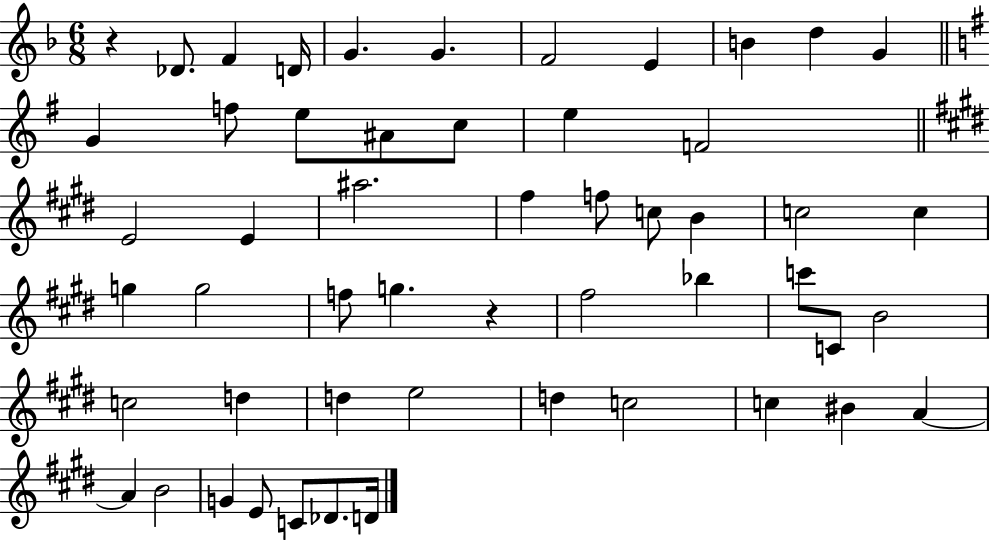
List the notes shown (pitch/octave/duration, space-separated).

R/q Db4/e. F4/q D4/s G4/q. G4/q. F4/h E4/q B4/q D5/q G4/q G4/q F5/e E5/e A#4/e C5/e E5/q F4/h E4/h E4/q A#5/h. F#5/q F5/e C5/e B4/q C5/h C5/q G5/q G5/h F5/e G5/q. R/q F#5/h Bb5/q C6/e C4/e B4/h C5/h D5/q D5/q E5/h D5/q C5/h C5/q B#4/q A4/q A4/q B4/h G4/q E4/e C4/e Db4/e. D4/s